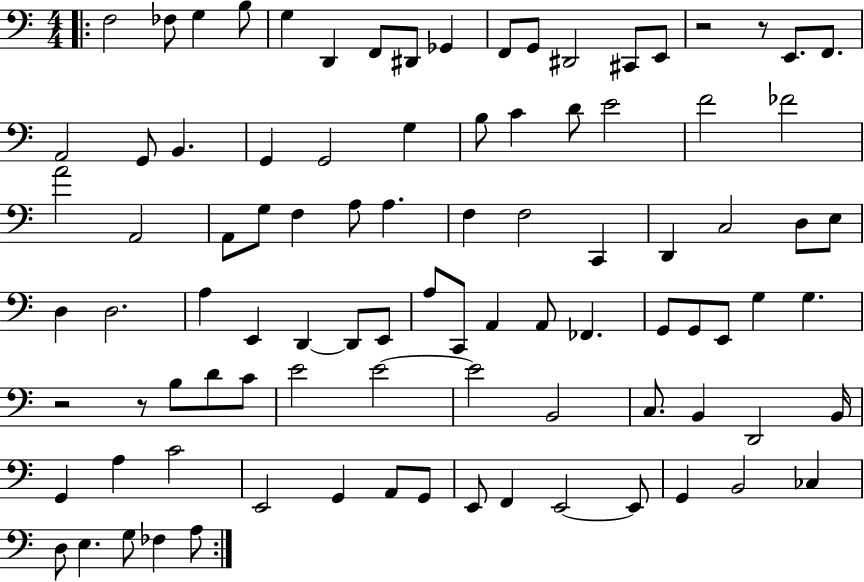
X:1
T:
M:4/4
L:1/8
K:C clef=bass
|: F,4 _F, G,2 B, | G,2 D,,2 F,, ^D,, _G,,2 | F,, G,, ^D,,4 ^C,, E,, | z4 z E,,3/2 F,,3/2 |
A,,4 G,, B,,3 | G,,2 G,,4 G,2 | B, C2 D E4 | F4 _F4 |
A4 A,,4 | A,, G, F,2 A, A,3 | F,2 F,4 C,,2 | D,,2 C,4 D, E, |
D,2 D,6 | A,2 E,,2 D,,2- D,, E,, | A, C,, A,,2 A,, _F,,3 | G,, G,, E,, G,2 G,3 |
z4 z B, D C | E4 E4- | E4 B,,4 | C,3/2 B,,2 D,,4 B,,/2 |
G,,2 A,2 C4 | E,,4 G,,2 A,, G,, | E,, F,,2 E,,4- E,, | G,,2 B,,4 _C,2 |
D, E,3 G, _F,2 A, :|